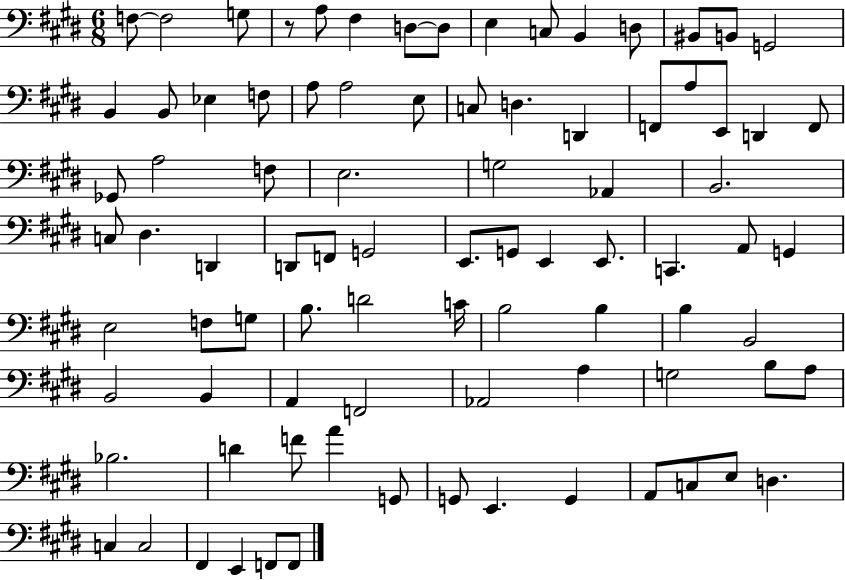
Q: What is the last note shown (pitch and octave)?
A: F2